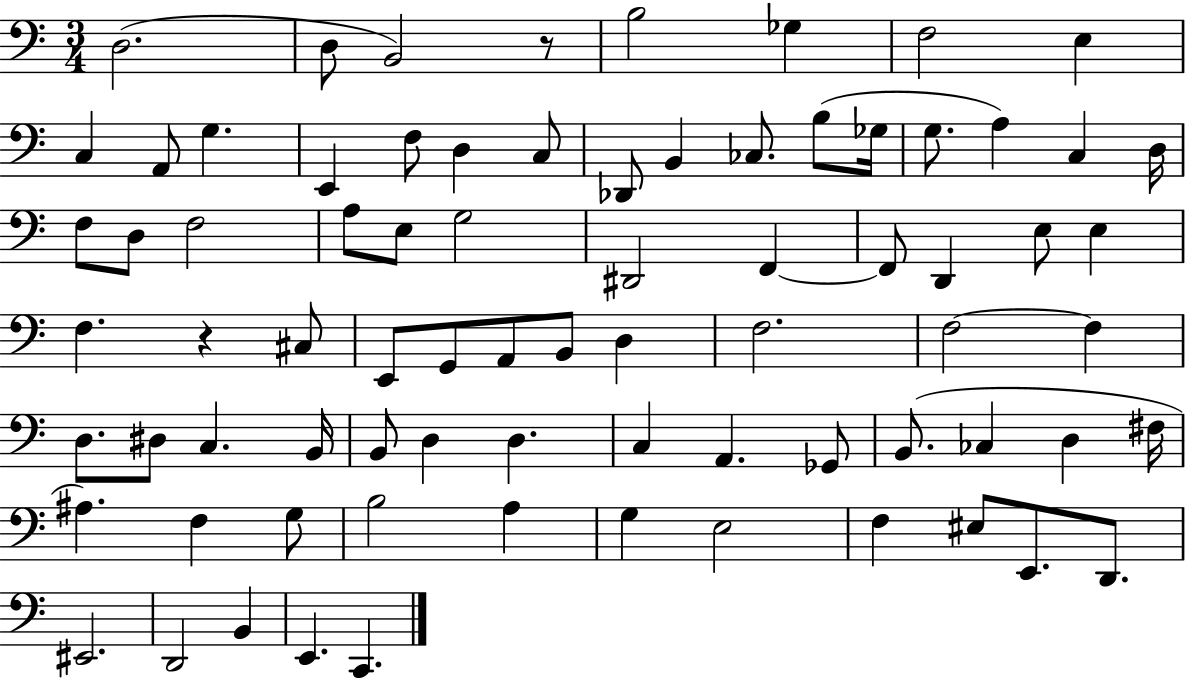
D3/h. D3/e B2/h R/e B3/h Gb3/q F3/h E3/q C3/q A2/e G3/q. E2/q F3/e D3/q C3/e Db2/e B2/q Cb3/e. B3/e Gb3/s G3/e. A3/q C3/q D3/s F3/e D3/e F3/h A3/e E3/e G3/h D#2/h F2/q F2/e D2/q E3/e E3/q F3/q. R/q C#3/e E2/e G2/e A2/e B2/e D3/q F3/h. F3/h F3/q D3/e. D#3/e C3/q. B2/s B2/e D3/q D3/q. C3/q A2/q. Gb2/e B2/e. Cb3/q D3/q F#3/s A#3/q. F3/q G3/e B3/h A3/q G3/q E3/h F3/q E#3/e E2/e. D2/e. E#2/h. D2/h B2/q E2/q. C2/q.